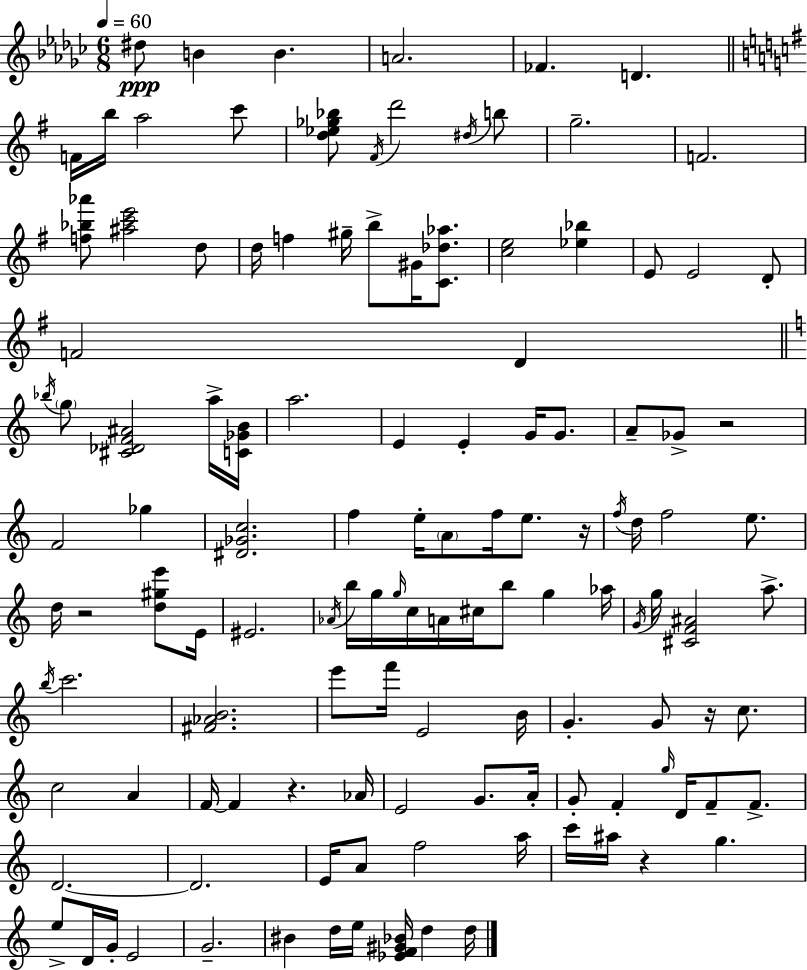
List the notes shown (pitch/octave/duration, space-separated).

D#5/e B4/q B4/q. A4/h. Fb4/q. D4/q. F4/s B5/s A5/h C6/e [D5,Eb5,Gb5,Bb5]/e {F#4/s} D6/h {D#5/s} B5/e G5/h. F4/h. [F5,Bb5,Ab6]/e [A#5,C6,E6]/h D5/e D5/s F5/q G#5/s B5/e G#4/s [C4,Db5,Ab5]/e. [C5,E5]/h [Eb5,Bb5]/q E4/e E4/h D4/e F4/h D4/q {Bb5/s} G5/e [C#4,Db4,F4,A#4]/h A5/s [C4,Gb4,B4]/s A5/h. E4/q E4/q G4/s G4/e. A4/e Gb4/e R/h F4/h Gb5/q [D#4,Gb4,C5]/h. F5/q E5/s A4/e F5/s E5/e. R/s {F5/s} D5/s F5/h E5/e. D5/s R/h [D5,G#5,E6]/e E4/s E#4/h. {Ab4/s} B5/s G5/s {G5/s} C5/s A4/s C#5/s B5/e G5/q Ab5/s {G4/s} G5/s [C#4,F4,A#4]/h A5/e. {B5/s} C6/h. [F#4,Ab4,B4]/h. E6/e F6/s E4/h B4/s G4/q. G4/e R/s C5/e. C5/h A4/q F4/s F4/q R/q. Ab4/s E4/h G4/e. A4/s G4/e F4/q {G5/s} D4/s F4/e F4/e. D4/h. D4/h. E4/s A4/e F5/h A5/s C6/s A#5/s R/q G5/q. E5/e D4/s G4/s E4/h G4/h. B#4/q D5/s E5/s [Eb4,F4,G#4,Bb4]/s D5/q D5/s